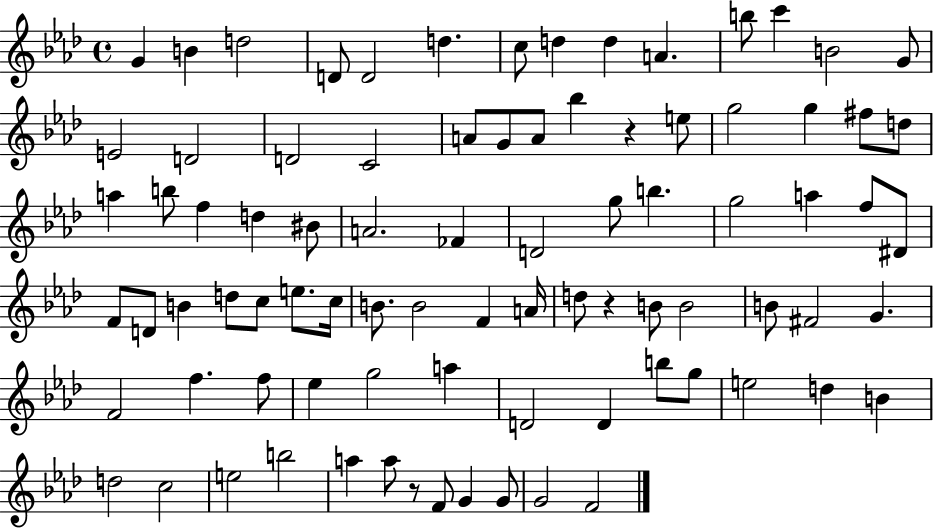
X:1
T:
M:C
L:1/8
K:Ab
G2 =B2 =d4 | =D =D4 =d3 | c =d2 =d2 =A3 | =b c'2 =B4 G |
=E4 =D4 | =D4 C4 | =A G =A b2 z2 =e | g4 g2 ^f =d |
=a2 =b f2 =d2 ^B | =A6 _F2 | =D4 g =b3 | g4 =a2 f ^D |
F =D =B2 =d c =e3/2 c/2 | =B3/2 =B4 F2 =A/2 | =d z2 =B =B4 | =B ^F4 G3 |
F4 f3 f | e2 g4 =a2 | =D4 =D2 =b g | =e4 =d2 =B2 |
=d4 c4 | =e4 =b4 | =a2 =a z F G2 G | G4 F4 |]